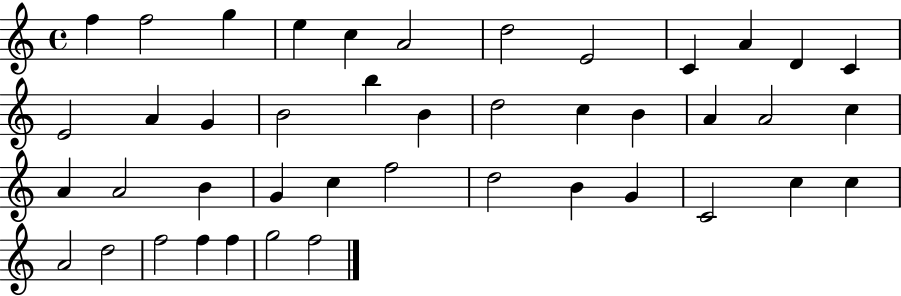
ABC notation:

X:1
T:
M:C
L:1/8
K:C
f2 f4 g2 | e2 c2 A4 | d4 E4 | C2 A2 D2 C2 |
E4 A2 G2 | B4 b2 B2 | d4 c2 B2 | A2 A4 c2 |
A2 A4 B2 | G2 c2 f4 | d4 B2 G2 | C4 c2 c2 |
A4 d4 | f4 f2 f2 | g4 f4 |]